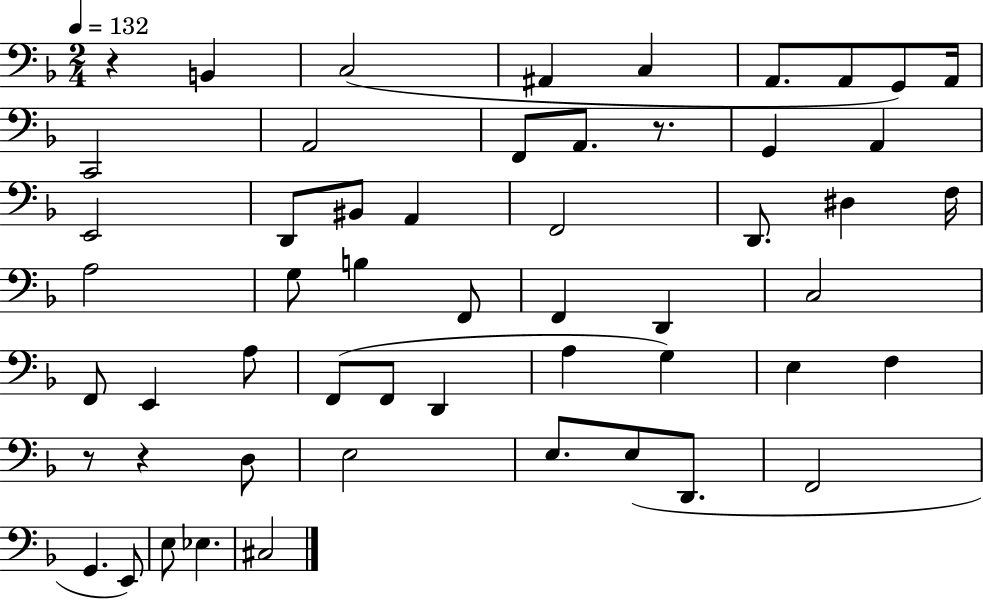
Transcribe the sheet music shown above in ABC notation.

X:1
T:
M:2/4
L:1/8
Q:1/4=132
K:F clef=bass
z2 =B,,2 | (C,4 | ^A,,2 C,2 | A,,3/2 A,, G,,) A,,/2 |
C,,4 | A,,4 | F,, A,,3/2 z3/2 | G,,2 A,,2 |
E,,4 | D,, ^B,, A,,2 | F,,4 | D,,3/2 ^D,2 F,/2 |
A,4 | G, =B,2 F,, | F,,2 D,,2 | C,4 |
F,, E,,2 A, | (F,, F,, D,,2 | A,2 G,2) | E,2 F,2 |
z z2 D, | E,4 | E,3/2 (E, D,,3/2 | F,,4 |
G,,3 E,,) | E, _E,3 | ^C,4 |]